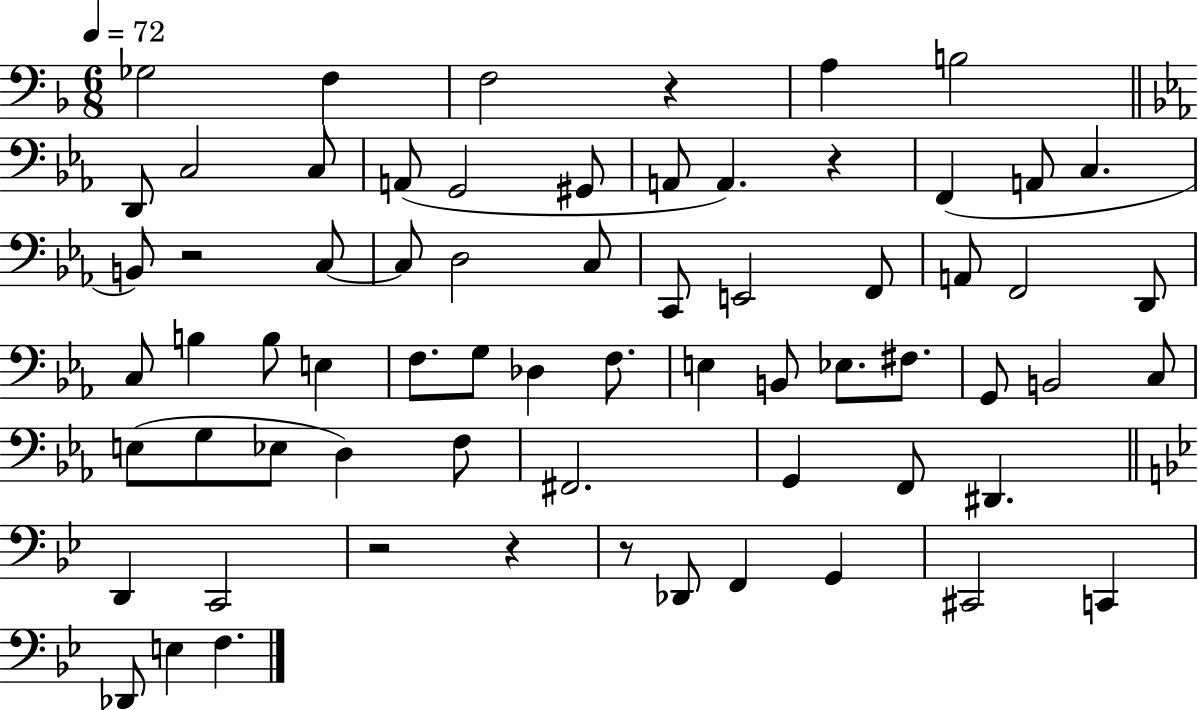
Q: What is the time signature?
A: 6/8